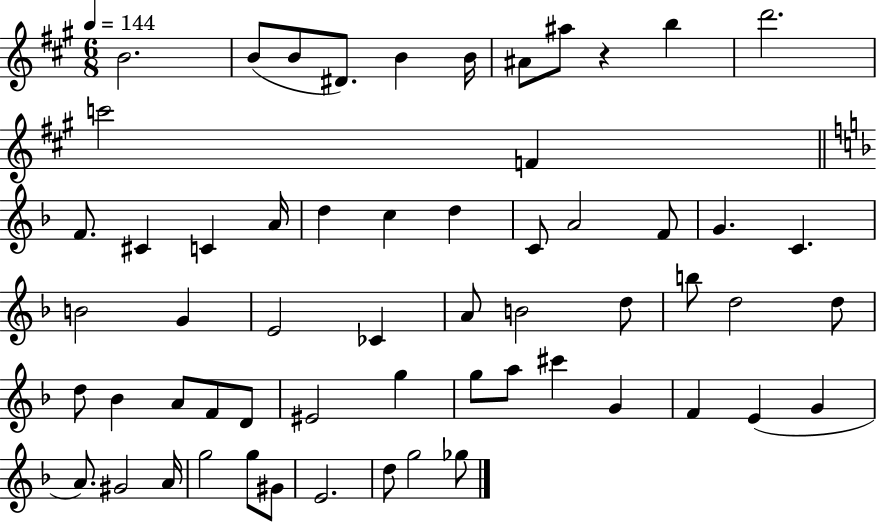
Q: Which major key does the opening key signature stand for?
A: A major